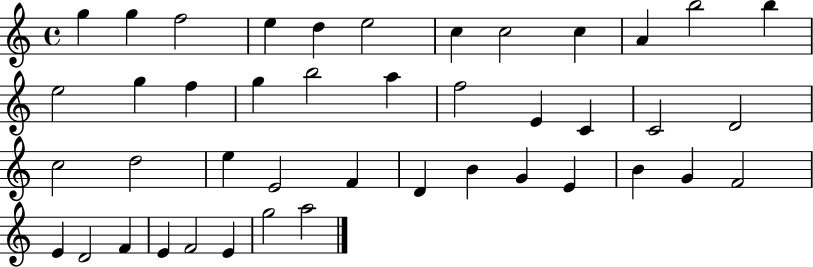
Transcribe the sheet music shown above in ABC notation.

X:1
T:
M:C
L:1/8
K:C
g2 g2 f4 | e2 d2 e4 | c2 c4 c2 | A2 b4 b2 |
e4 g2 f2 | g2 b4 a2 | f4 E2 C2 | C4 D4 |
c4 d4 | e2 E4 F2 | D2 B2 G2 E2 | B2 G2 F4 |
E2 D4 F2 | E2 F4 E2 | g4 a4 |]